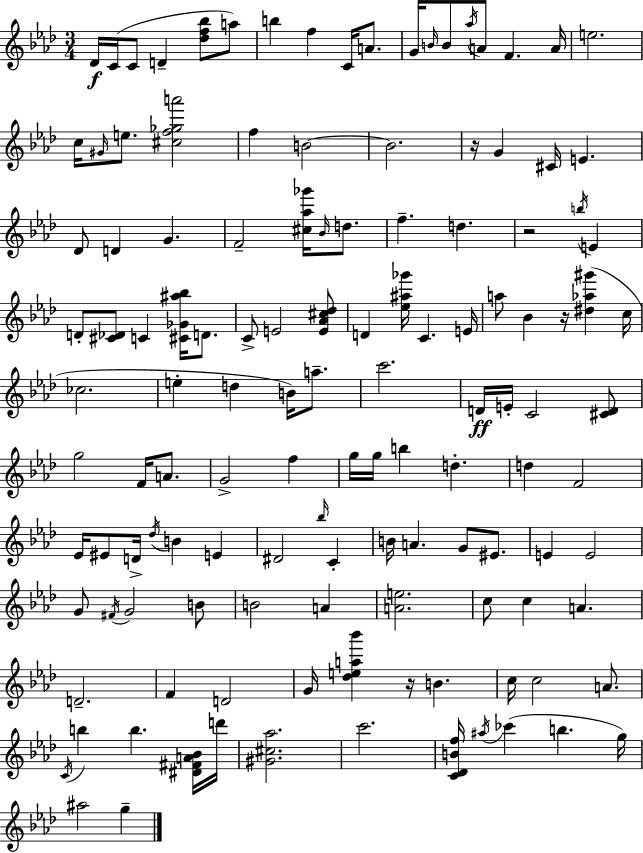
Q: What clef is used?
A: treble